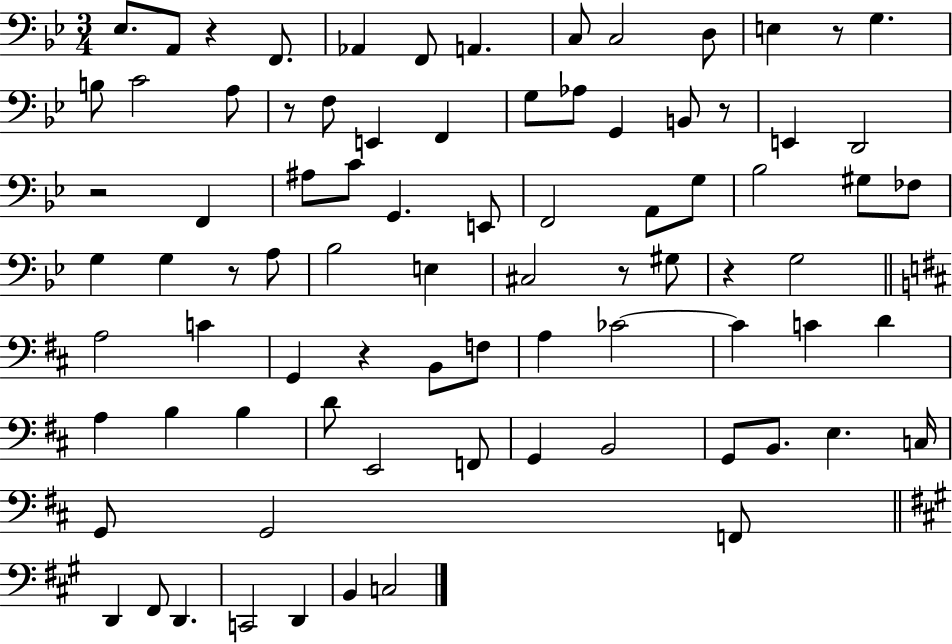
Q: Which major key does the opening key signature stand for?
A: Bb major